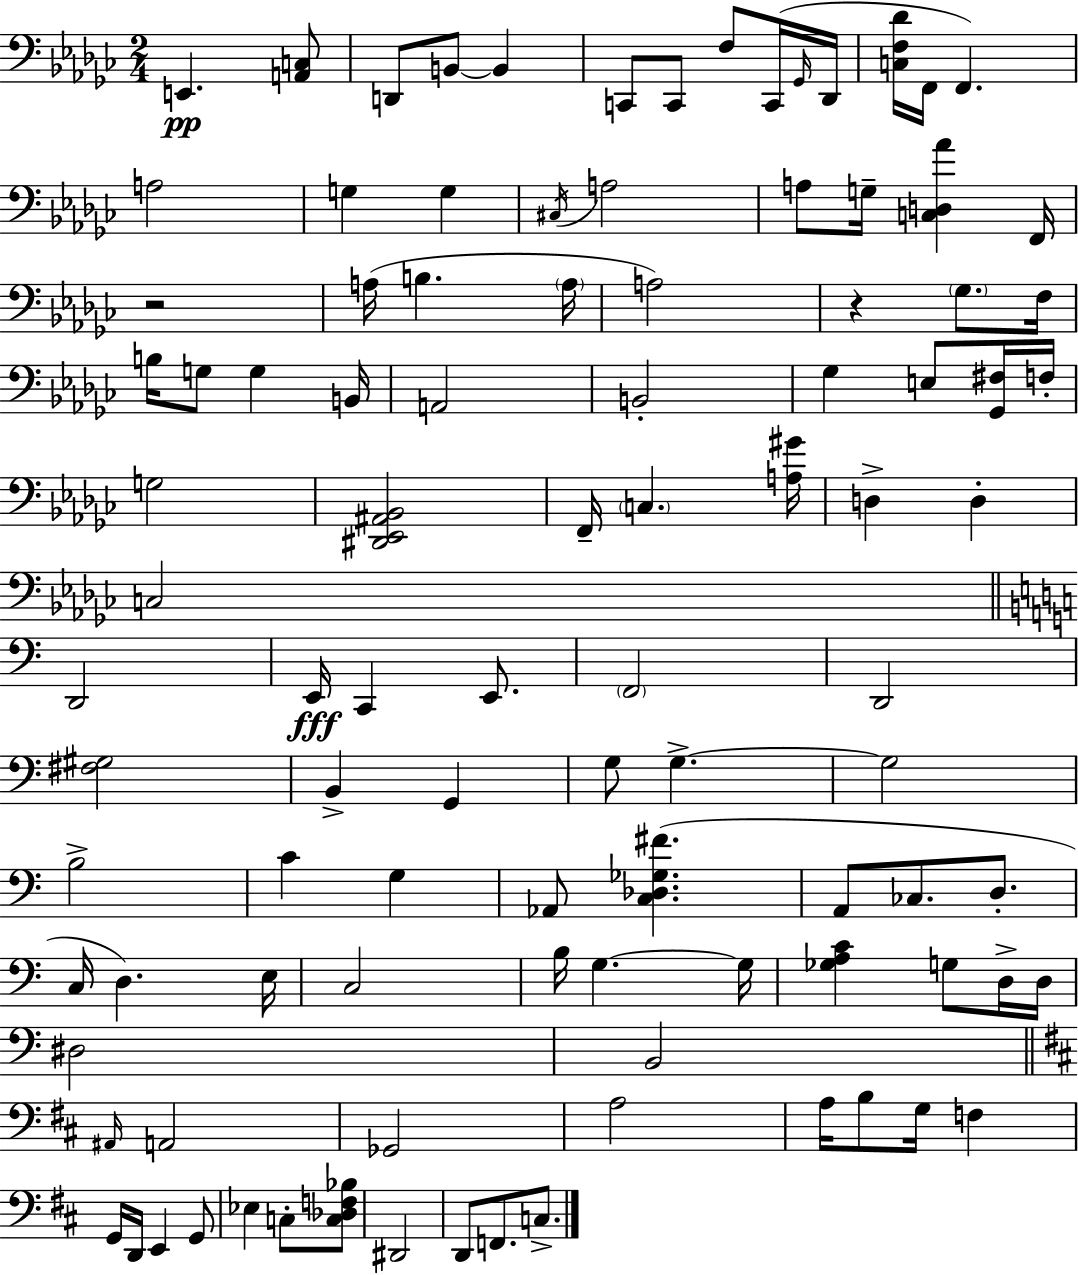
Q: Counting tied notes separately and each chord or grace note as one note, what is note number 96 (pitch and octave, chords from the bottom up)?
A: D#2